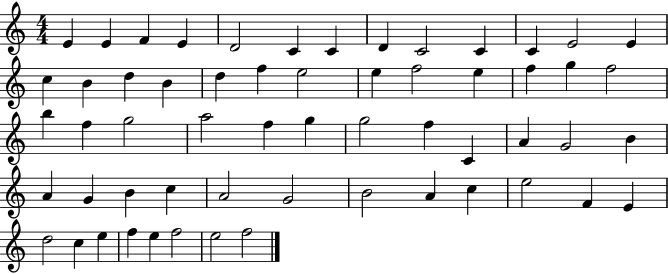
X:1
T:
M:4/4
L:1/8
K:C
E2 E2 F2 E2 | D4 C2 C2 | D2 C4 C2 | C2 E4 E2 |
c2 B2 d2 B2 | d2 f2 e4 | e2 f4 e2 | f2 g2 f4 |
b2 f2 g4 | a4 f2 g2 | g4 f2 C2 | A2 G4 B2 |
A2 G2 B2 c2 | A4 G4 | B4 A2 c2 | e4 F2 E2 |
d4 c2 e2 | f2 e2 f4 | e4 f4 |]